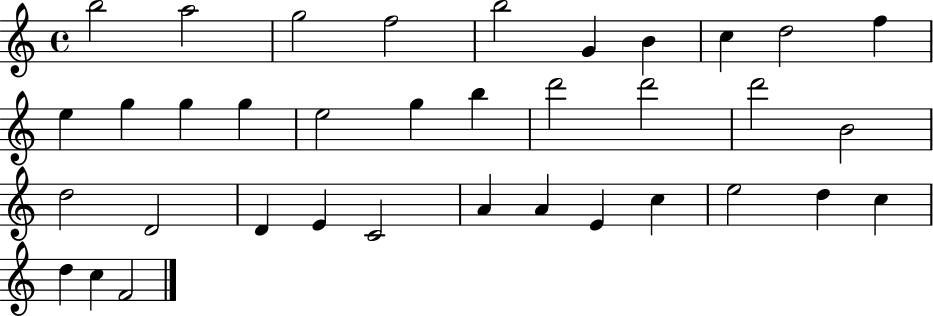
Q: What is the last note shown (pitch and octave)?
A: F4